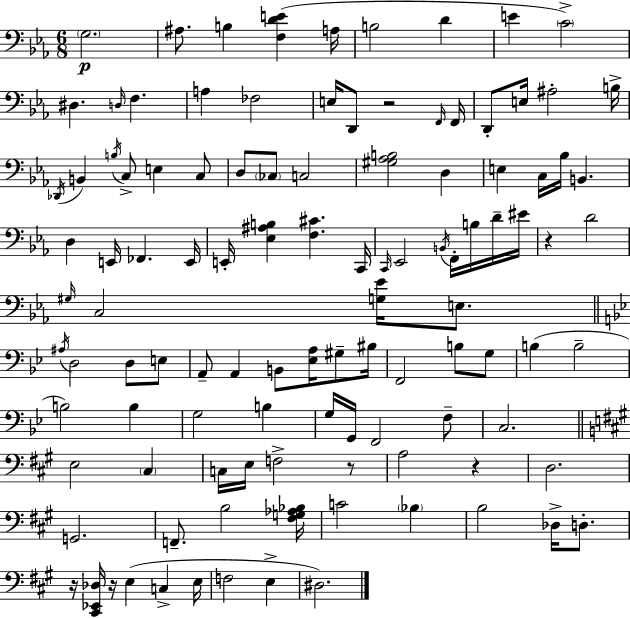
G3/h. A#3/e. B3/q [F3,D4,E4]/q A3/s B3/h D4/q E4/q C4/h D#3/q. {D3/s} F3/q. A3/q Fb3/h E3/s D2/e R/h {F2/s} F2/s D2/e E3/s A#3/h B3/s {Db2/s} B2/q {B3/s} C3/e E3/q C3/e D3/e Cb3/e C3/h [G#3,Ab3,B3]/h D3/q E3/q C3/s Bb3/s B2/q. D3/q E2/s Fb2/q. E2/s E2/s [Eb3,A#3,B3]/q [F3,C#4]/q. C2/s {C2/s} Eb2/h {B2/s} F2/s B3/s D4/s E#4/s R/q D4/h {G#3/s} C3/h [G3,Eb4]/s E3/e. {A#3/s} D3/h D3/e E3/e A2/e A2/q B2/e [Eb3,A3]/s G#3/e B#3/s F2/h B3/e G3/e B3/q B3/h B3/h B3/q G3/h B3/q G3/s G2/s F2/h F3/e C3/h. E3/h C#3/q C3/s E3/s F3/h R/e A3/h R/q D3/h. G2/h. F2/e. B3/h [F#3,G3,Ab3,Bb3]/s C4/h Bb3/q B3/h Db3/s D3/e. R/s [C#2,Eb2,Db3]/s R/s E3/q C3/q E3/s F3/h E3/q D#3/h.